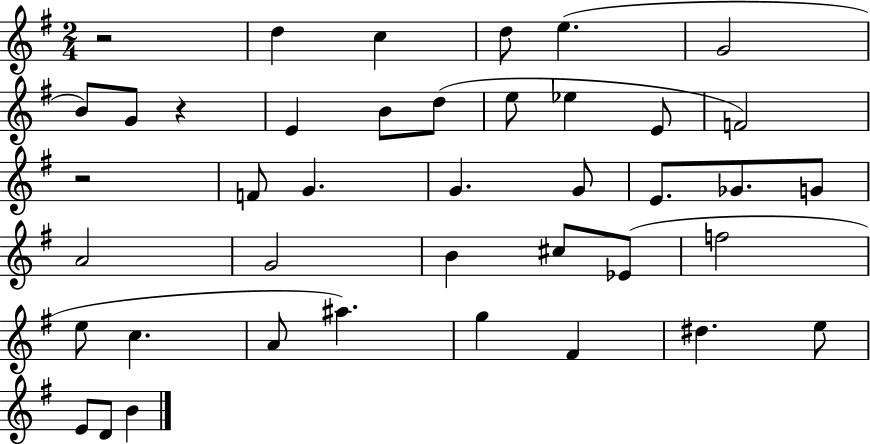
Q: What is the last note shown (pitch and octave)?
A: B4